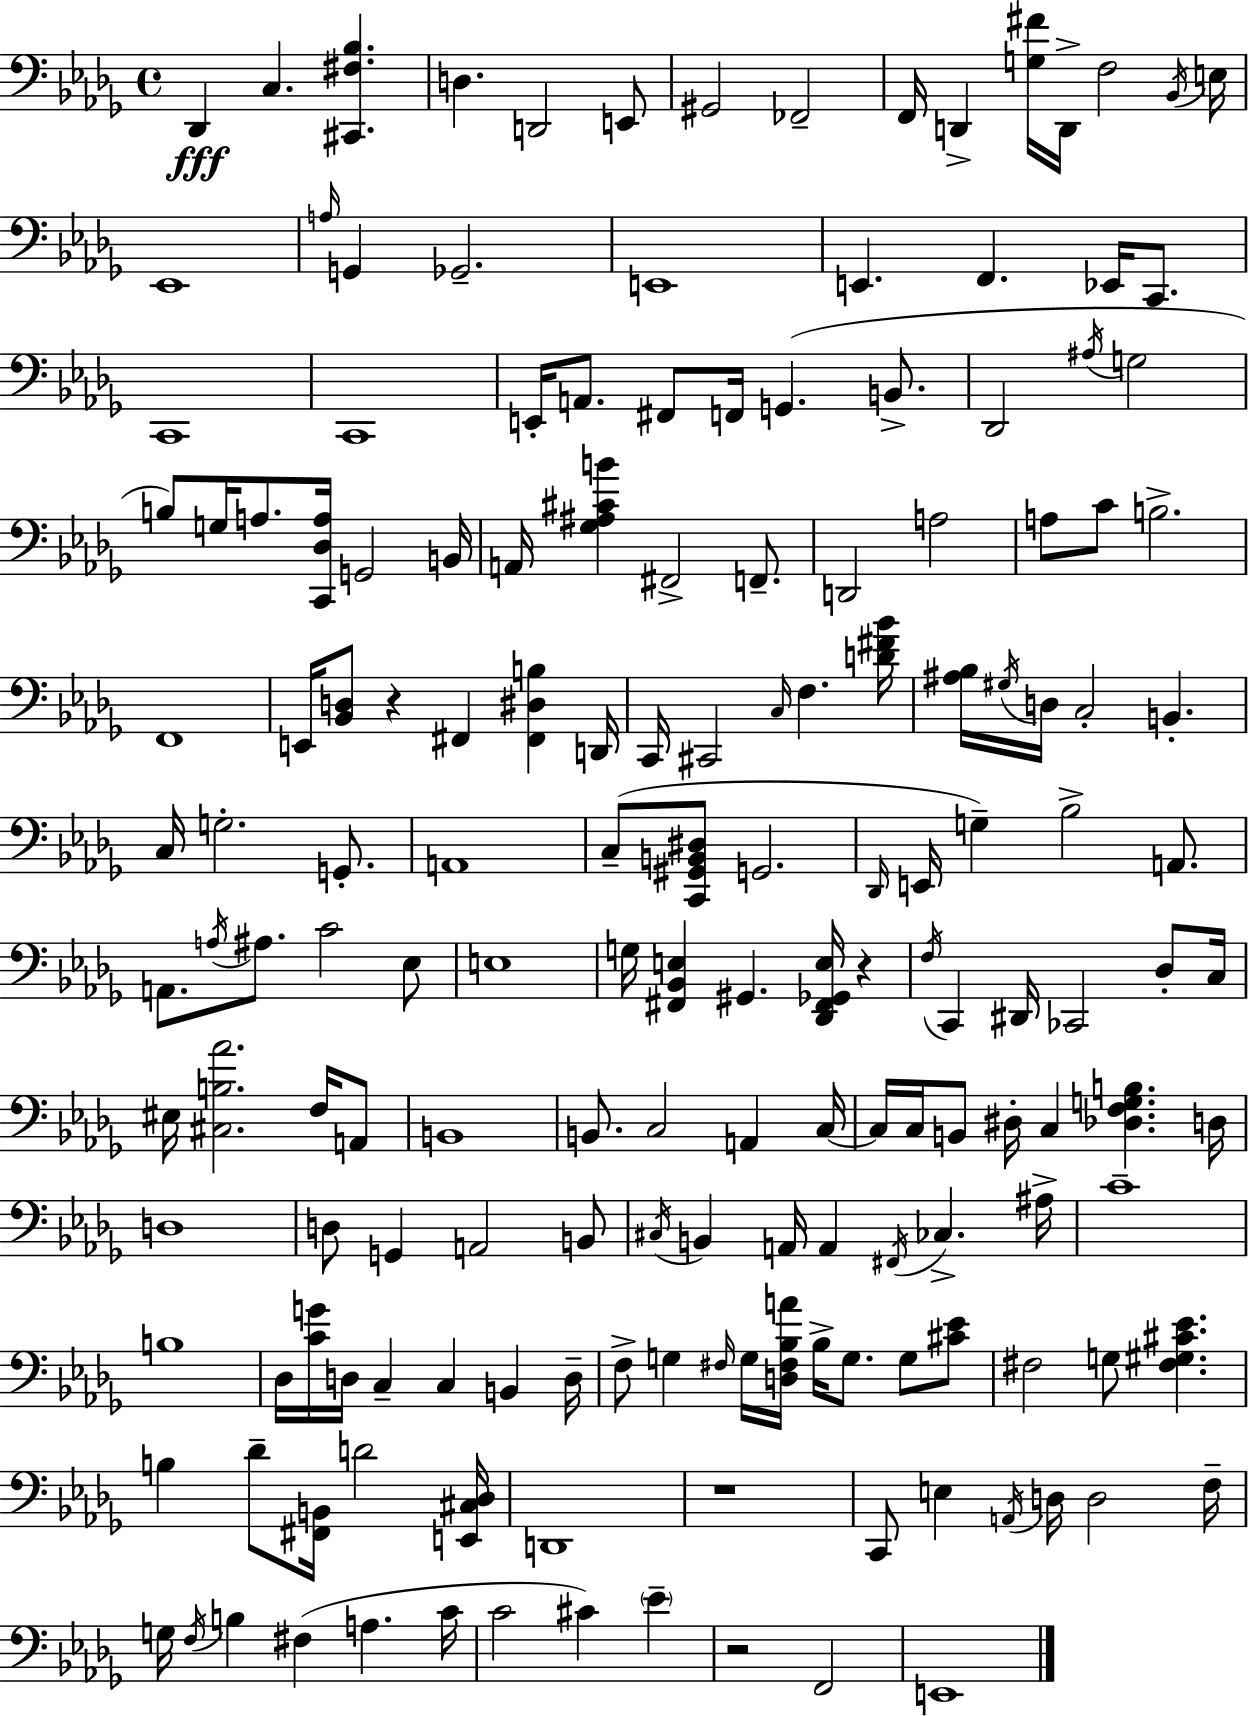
X:1
T:
M:C
L:1/8
K:Bbm clef=bass
!fff!D,,2 C,3 [^C,,^F,B,]3 | =D,3 =D,,4 =E,, | ^G,,4 !tenuto!_F,,4 | F,,/2 !accent!=D,,2 [=G,^F]/2 !accent!=D,,/2 =F,4 {/B,,/2} =E,/2 |
E,,8 | {=A,/2} =G,,2 !tenuto!_G,,6 | =E,,8 | =E,,3 F,,3 _E,,/2 C,,3/2 |
C,,8 | C,,8 | .=E,,/2 =A,,3/2 ^F,, =F,,/2 (=G,,3 !accent!=B,,3/2 | D,,4 {/^A,/2} =G,4 |
=B,) =G,/2 =A,3/2 [C,,D,=A,]/2 =G,,4 =B,,/2 | =A,,/2 [G,^A,^C=B]2 !accent!^F,,4 !tenuto!=F,,3/2 | =D,,4 =A,4 | =A, C !accent!=B,6 |
F,,8 | =E,,/2 [B,,=D,] z2 ^F,,2 [^F,,^D,=B,]2 =D,,/2 | C,,/2 ^C,,4 {=C,/2} F,3 [=D^FB]/2 | [^A,B,]/2 {/^G,/2} =D,/2 .C,4 .=B,,3 |
C,/2 .=G,6 .=G,,3/2 | =A,,8 | (!tenuto!C, [C,,^G,,=B,,^D,] =G,,6 | {D,,/2} =E,,/2 !tenuto!=G,2) !accent!B,4 =A,,3/2 |
=A,,3/2 {/=A,/2} ^A,3/2 C4 E, | =E,8 | =G,/2 [^F,,B,,=E,]2 ^G,,3 [D,,^F,,_G,,=E,]/2 z2 | {/F,/2} C,,2 ^D,,/2 _C,,4 ._D, =C,/2 |
^E,/2 [^C,=B,A]6 F,/2 =A,, | =B,,8 | =B,,3/2 C,4 =A,,2 C,/2- | C,/2 C,/2 =B,, .^D,/2 C,2 [_D,F,=G,=B,]3 =D,/2 |
=D,8 | =D, =G,,2 =A,,4 =B,, | {/^C,/2} =B,,2 =A,,/2 =A,,2 {/^F,,/2} !accent!_C,3 !accent!^A,/2 | !tenuto!C8 |
=B,8 | D,/2 [C=G]/2 =D,/2 !tenuto!C,2 C,2 =B,,2 !tenuto!=D,/2 | !accent!F, =G,2 {^F,/2} =G,/2 [=D,^F,B,=A]/2 !accent!B,/2 =G,3/2 =G, [^CE] | ^F,4 =G, [^F,^G,^CE]3 |
=B,2 !tenuto!D [^F,,=B,,]/2 =D4 [=E,,^C,_D,]/2 | =D,,8 | z8 | C,, =E,2 {/=A,,/2} =D,/2 =D,4 !tenuto!F,/2 |
=G,/2 {/F,/2} =B,2 (^F,2 =A,3 C/2 | C4 ^C2) !tenuto!E2 | z4 F,,4 | =E,,8 |]